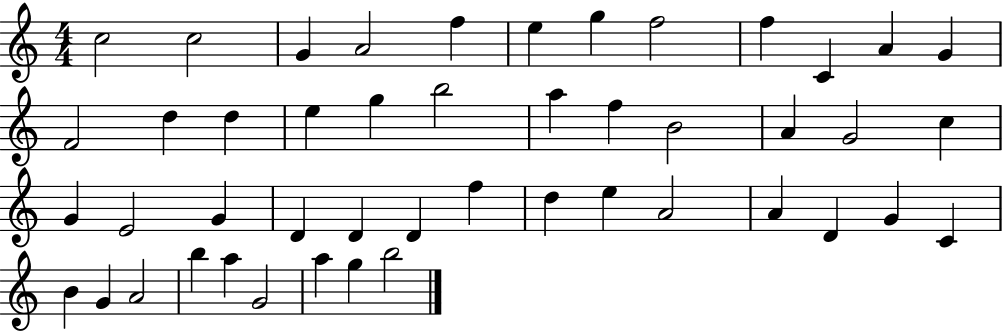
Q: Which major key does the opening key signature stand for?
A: C major